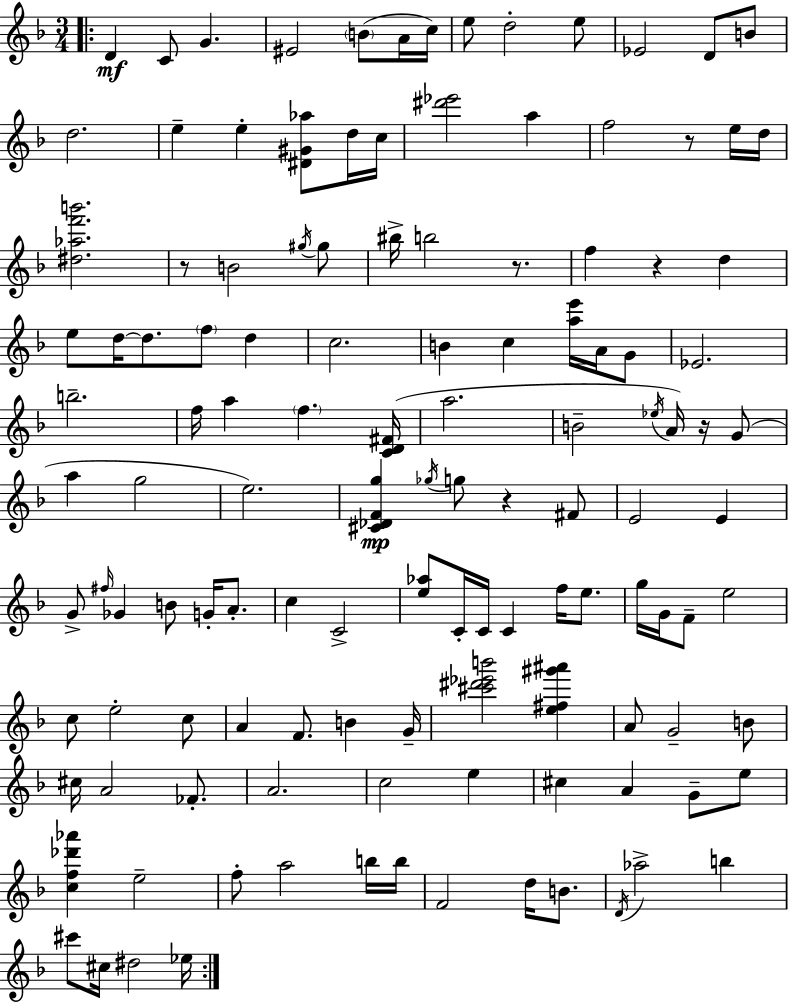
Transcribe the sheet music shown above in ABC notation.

X:1
T:
M:3/4
L:1/8
K:Dm
|: !mf!D2 C G3 | ^E4 (=B A/2 c/2) | e .d4 e | _E4 D =B |
d6 | !tenuto!e2 .e2 [^D^G_a] =d/2 c/2 | [^d'_e']4 a2 | f4 z e/2 d/2 |
[^d_af'=b']6 | z =B4 {/^g/2} ^g | !accent!^b/2 =b4 z3/2 | f2 z2 d2 |
e d/2- d3/2 f d2 | c6 | =B2 c2 [ae']/2 A/2 G | _E6 |
!tenuto!=b6 | f/2 a2 f3 ([CD^F]/2 | a6 | !tenuto!=B4 {/_e/2} A/2) z/2 (G |
a2 g4 | e6) | !mp![^C_DFg]2 {/_g/2} =g z2 ^F | E4 E2 |
!accent!G {^f/2} _G2 =B .=G/2 .A3/2 | c2 !accent!C4 | [e_a] .C/2 C/2 C2 f/2 e3/2 | g/2 G/2 !tenuto!F e4 |
c .e4 c | A2 F3/2 =B2 !tenuto!G/2 | [^c'^d'_e'=b']4 [=e^f^g'^a']2 | A !tenuto!G4 =B |
^c/2 A4 ._F3/2 | A6 | c4 e2 | ^c2 A2 !tenuto!G e |
[cf_d'_a']2 !tenuto!e4 | .f a4 =b/2 =b/2 | F4 d/2 =B3/2 | {/D/2} !accent!_a4 =b2 |
^c' ^c/2 ^d4 _e/2 :|